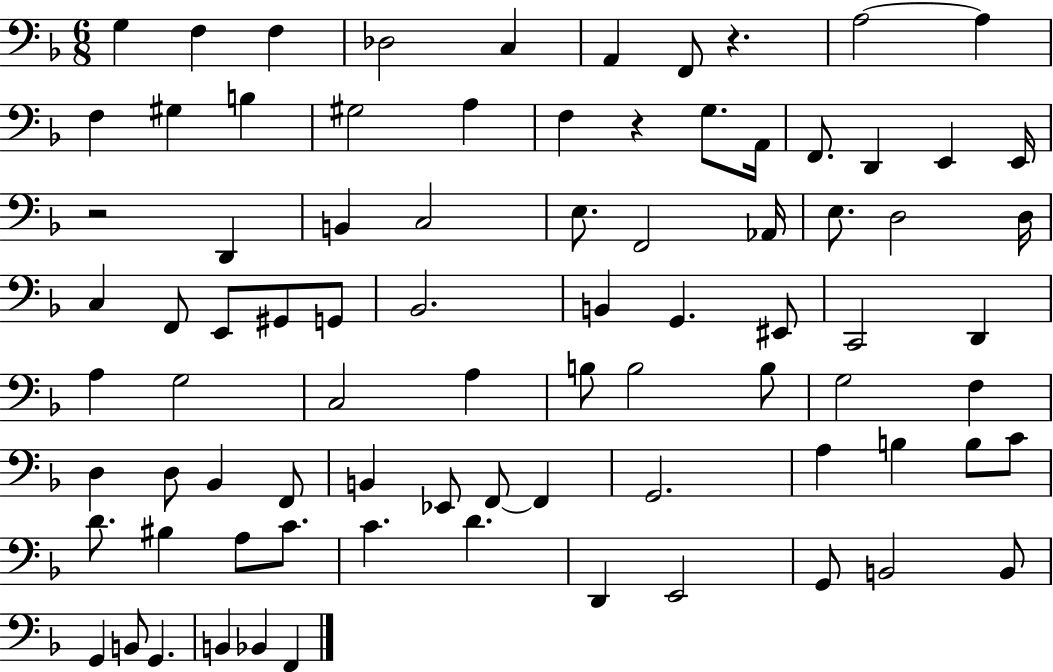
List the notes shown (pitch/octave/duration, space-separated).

G3/q F3/q F3/q Db3/h C3/q A2/q F2/e R/q. A3/h A3/q F3/q G#3/q B3/q G#3/h A3/q F3/q R/q G3/e. A2/s F2/e. D2/q E2/q E2/s R/h D2/q B2/q C3/h E3/e. F2/h Ab2/s E3/e. D3/h D3/s C3/q F2/e E2/e G#2/e G2/e Bb2/h. B2/q G2/q. E#2/e C2/h D2/q A3/q G3/h C3/h A3/q B3/e B3/h B3/e G3/h F3/q D3/q D3/e Bb2/q F2/e B2/q Eb2/e F2/e F2/q G2/h. A3/q B3/q B3/e C4/e D4/e. B#3/q A3/e C4/e. C4/q. D4/q. D2/q E2/h G2/e B2/h B2/e G2/q B2/e G2/q. B2/q Bb2/q F2/q